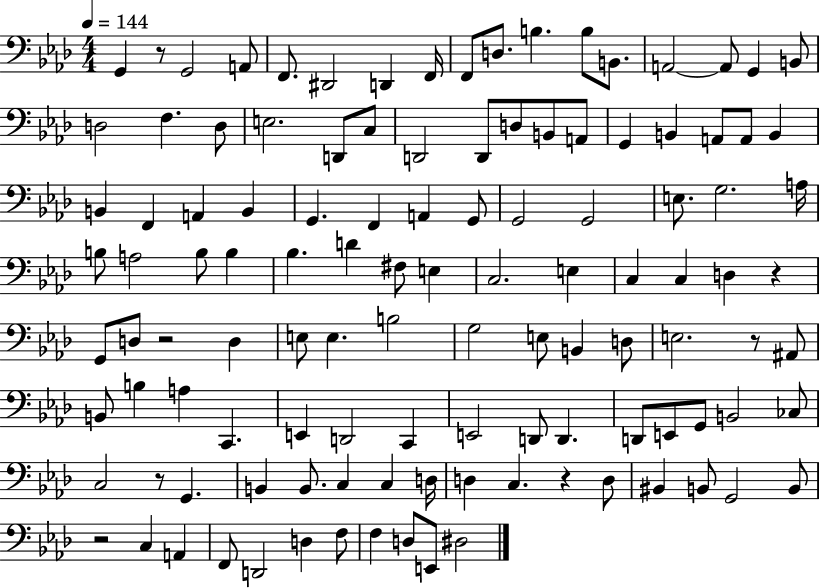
X:1
T:
M:4/4
L:1/8
Q:1/4=144
K:Ab clef=bass
G,,2 z G,,4 =A,, | F,,3/2 ^D,,4 =D,,2 F,,/2 | F,, =D,3/2 =B,3 =B, =B,,3/2 | =A,,4- =A,, G,,2 =B,, |
=D,4 F,3 =D, | =E,6 =D,, C, | =D,,4 =D,, =D, =B,, =A,, | G,,2 =B,,2 =A,, =A,, =B,,2 |
=B,,2 F,,2 =A,,2 =B,,2 | G,,3 F,,2 =A,,2 G,, | G,,4 G,,4 | =E,3/2 G,6 =A,/2 |
=B, =A,4 =B, =B,2 | B,3 =D2 ^F, =E,2 | C,6 =E,2 | C,2 C,2 =D,2 z2 |
G,, =D, z4 =D,2 | =E, =E,3 =B,4 | G,4 =E, =B,,2 =D, | =E,6 z ^A,, |
=B,, =B,2 =A,2 C,,3 | =E,,2 =D,,4 C,,2 | =E,,4 =D,, =D,,3 | =D,, =E,, G,, =B,,4 _C, |
C,4 z G,,3 | =B,,2 =B,,3/2 C,2 C,2 =D,/2 | =D,2 C,3 z2 =D, | ^B,,2 =B,, G,,4 =B,, |
z4 C,2 =A,,2 | F,, =D,,4 =D,2 F, | F,2 =D, =E,, ^D,4 |]